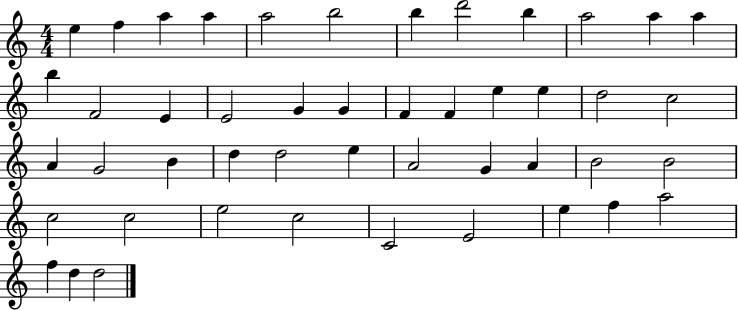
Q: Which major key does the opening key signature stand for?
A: C major